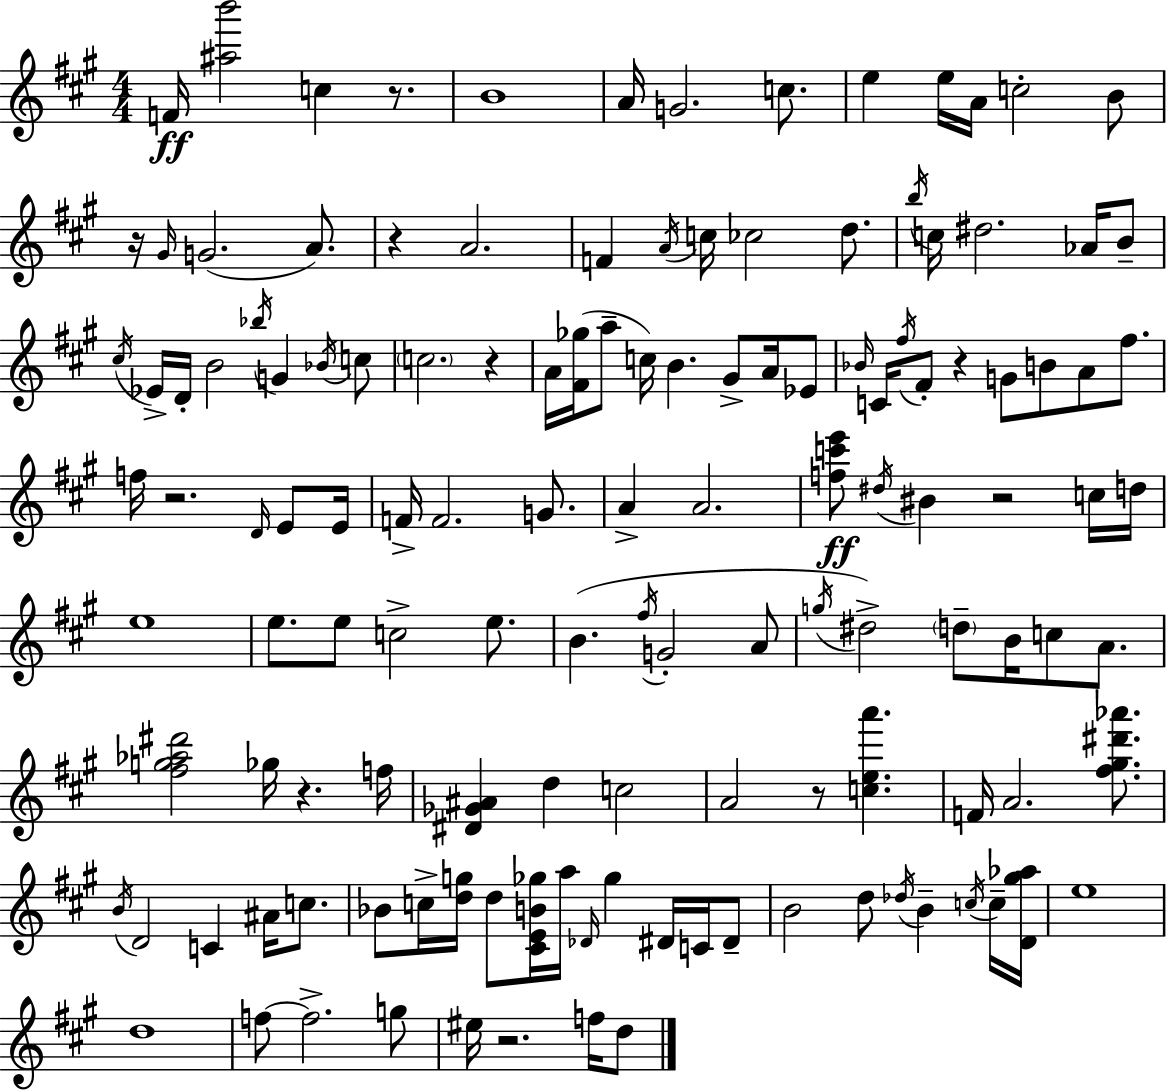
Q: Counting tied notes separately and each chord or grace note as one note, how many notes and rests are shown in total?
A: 132